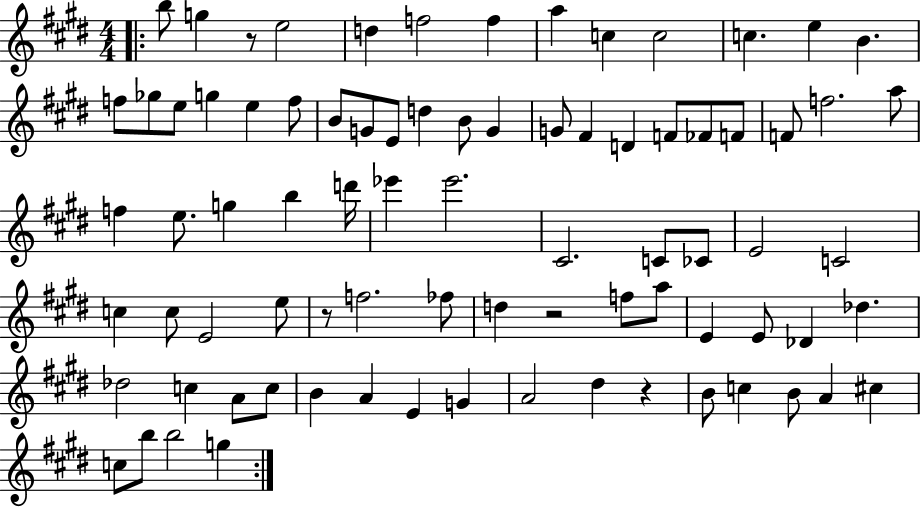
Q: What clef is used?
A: treble